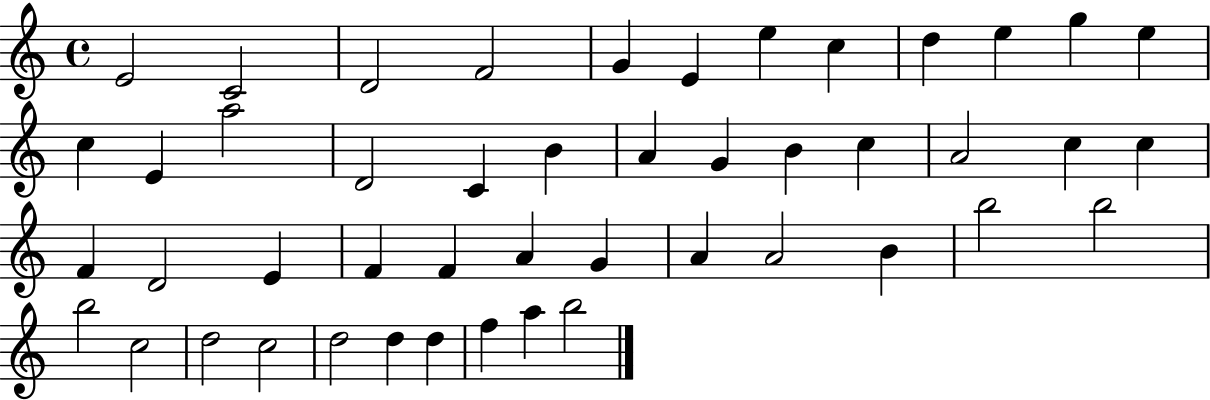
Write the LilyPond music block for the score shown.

{
  \clef treble
  \time 4/4
  \defaultTimeSignature
  \key c \major
  e'2 c'2 | d'2 f'2 | g'4 e'4 e''4 c''4 | d''4 e''4 g''4 e''4 | \break c''4 e'4 a''2 | d'2 c'4 b'4 | a'4 g'4 b'4 c''4 | a'2 c''4 c''4 | \break f'4 d'2 e'4 | f'4 f'4 a'4 g'4 | a'4 a'2 b'4 | b''2 b''2 | \break b''2 c''2 | d''2 c''2 | d''2 d''4 d''4 | f''4 a''4 b''2 | \break \bar "|."
}